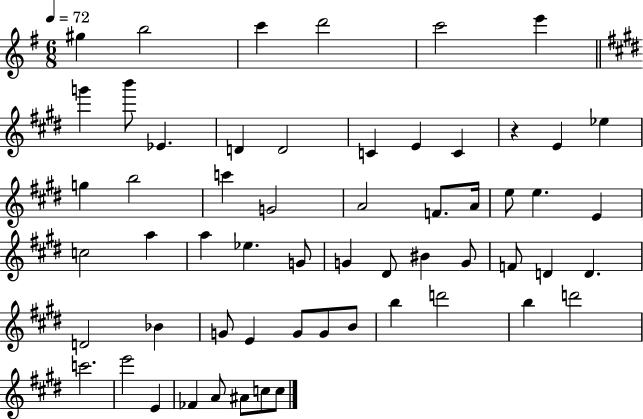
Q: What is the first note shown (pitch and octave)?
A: G#5